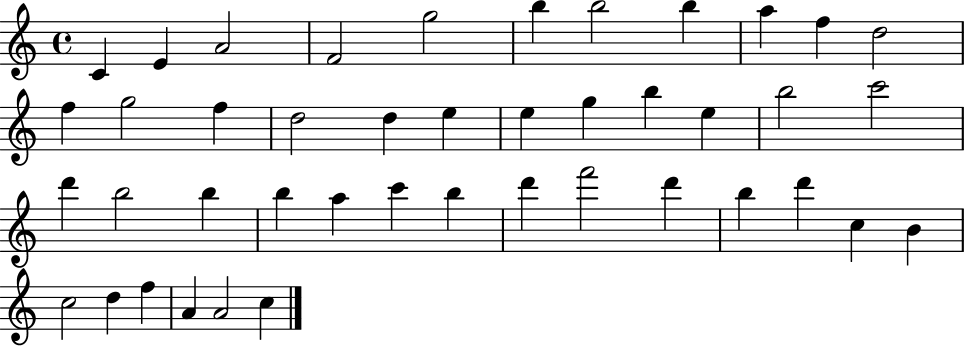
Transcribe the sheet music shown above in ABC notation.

X:1
T:
M:C
L:1/8
K:C
C2 E2 A4 | F4 g4 | b2 b4 b2 | a2 f2 d4 |
f2 g4 f2 | d4 d2 e2 | e2 g2 b2 e2 | b4 c'4 |
d'2 b4 b2 | b2 a2 c'2 b2 | d'2 f'4 d'2 | b2 d'2 c2 B2 |
c4 d2 f2 | A2 A4 c2 |]